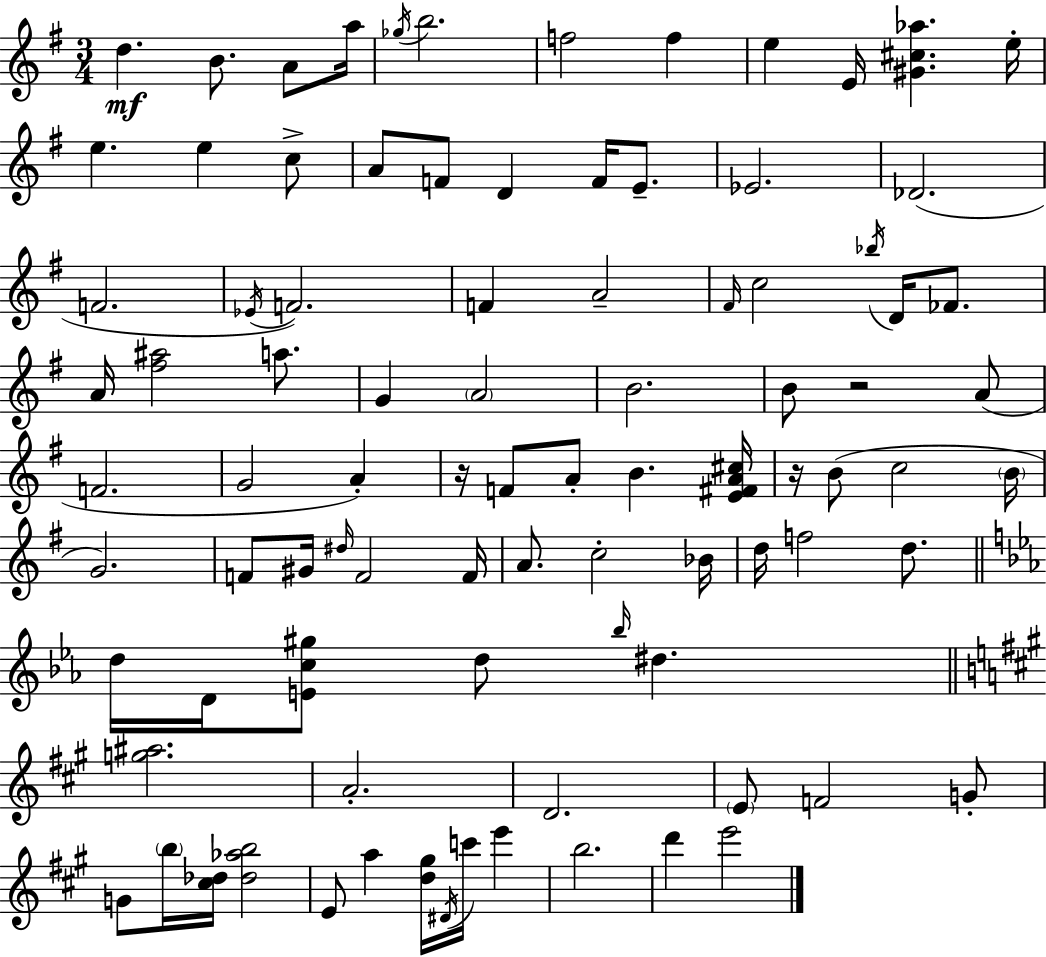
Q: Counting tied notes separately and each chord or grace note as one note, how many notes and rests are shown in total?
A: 90